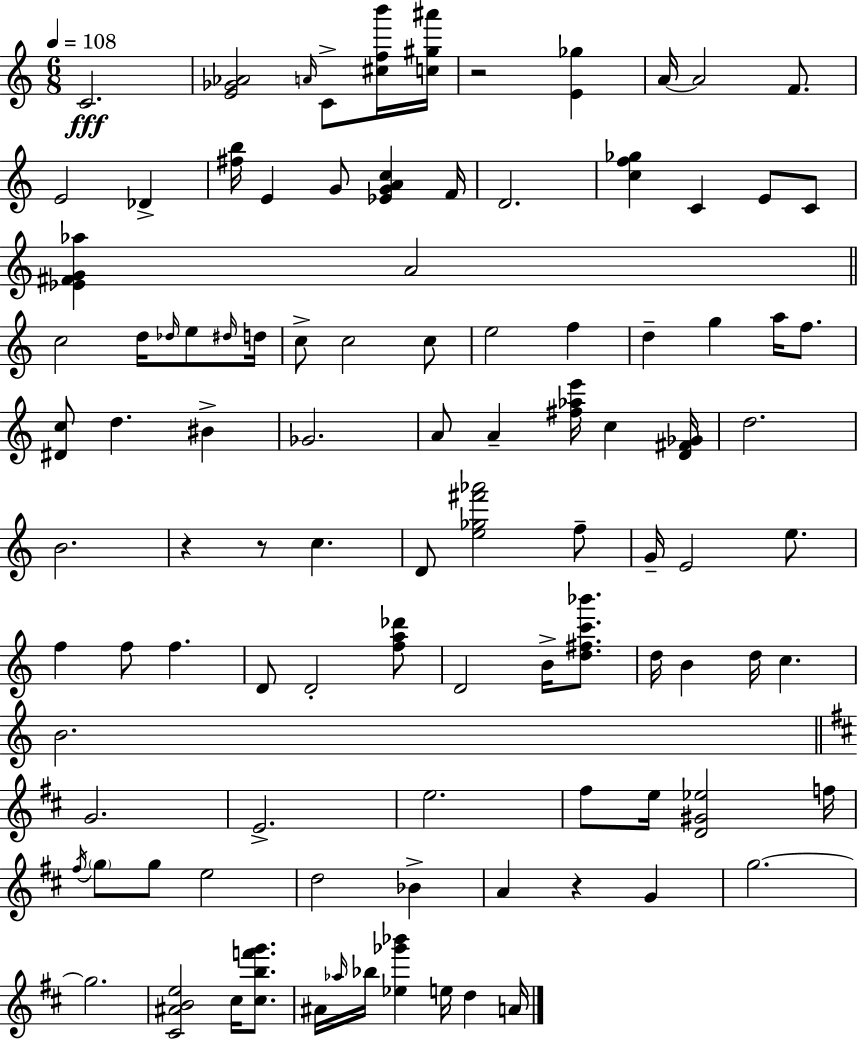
C4/h. [E4,Gb4,Ab4]/h {A4/s} C4/e [C#5,F5,B6]/s [C5,G#5,A#6]/s R/h [E4,Gb5]/q A4/s A4/h F4/e. E4/h Db4/q [F#5,B5]/s E4/q G4/e [Eb4,G4,A4,C5]/q F4/s D4/h. [C5,F5,Gb5]/q C4/q E4/e C4/e [Eb4,F#4,G4,Ab5]/q A4/h C5/h D5/s {Db5/s} E5/e {D#5/s} D5/s C5/e C5/h C5/e E5/h F5/q D5/q G5/q A5/s F5/e. [D#4,C5]/e D5/q. B#4/q Gb4/h. A4/e A4/q [F#5,Ab5,E6]/s C5/q [D4,F#4,Gb4]/s D5/h. B4/h. R/q R/e C5/q. D4/e [E5,Gb5,F#6,Ab6]/h F5/e G4/s E4/h E5/e. F5/q F5/e F5/q. D4/e D4/h [F5,A5,Db6]/e D4/h B4/s [D5,F#5,C6,Bb6]/e. D5/s B4/q D5/s C5/q. B4/h. G4/h. E4/h. E5/h. F#5/e E5/s [D4,G#4,Eb5]/h F5/s {F#5/s} G5/e G5/e E5/h D5/h Bb4/q A4/q R/q G4/q G5/h. G5/h. [C#4,A#4,B4,E5]/h C#5/s [C#5,B5,F6,G6]/e. A#4/s {Ab5/s} Bb5/s [Eb5,Gb6,Bb6]/q E5/s D5/q A4/s